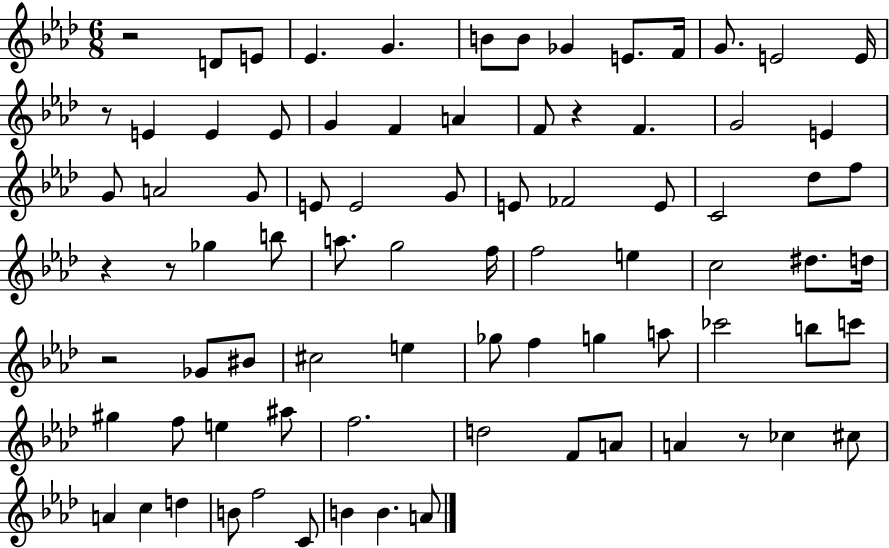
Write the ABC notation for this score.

X:1
T:
M:6/8
L:1/8
K:Ab
z4 =D =E | E3 G3 | =B =B _G2 =E3/2 F/2 | G3/2 =E4 =E/2 |
z =E2 =E2 =E | G2 F2 =A2 | F z2 F3 | G4 =E2 |
G =A4 G | =E =E4 G | =E _F4 =E | C4 d f |
z2 z _g2 =b | =a3/2 g4 f/2 | f4 =e2 | c4 ^d3/2 =d/2 |
z4 _G ^B | ^c4 =e2 | _g f2 =g2 =a | _c'4 =b =c' |
^g2 f =e2 ^a | f6 | =d4 F =A | =A2 z _c2 ^c |
=A2 c2 =d2 | =B f4 C | =B2 =B3 =A |]